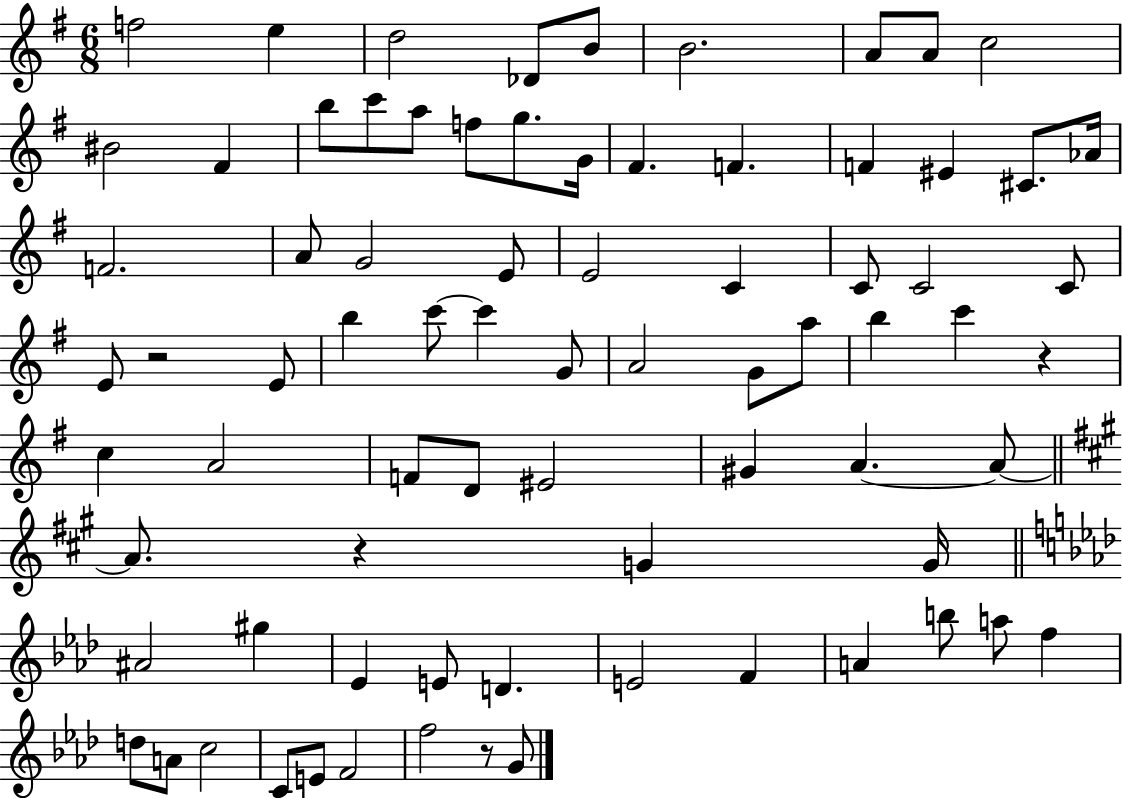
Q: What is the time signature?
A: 6/8